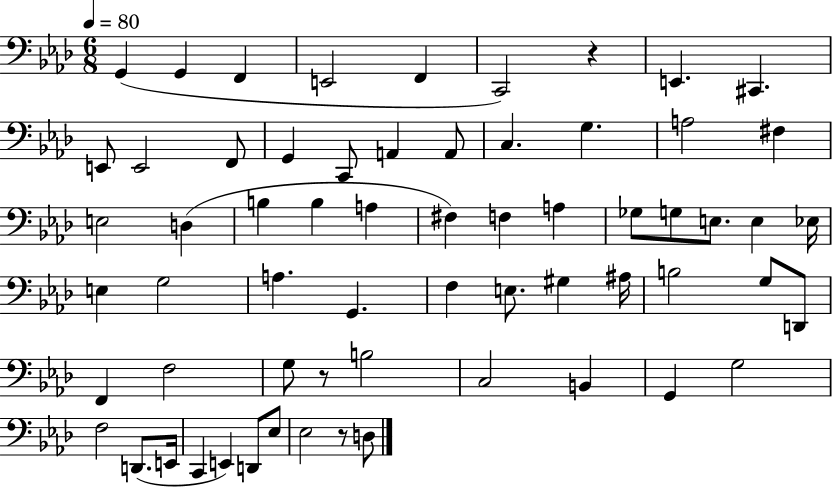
{
  \clef bass
  \numericTimeSignature
  \time 6/8
  \key aes \major
  \tempo 4 = 80
  g,4( g,4 f,4 | e,2 f,4 | c,2) r4 | e,4. cis,4. | \break e,8 e,2 f,8 | g,4 c,8 a,4 a,8 | c4. g4. | a2 fis4 | \break e2 d4( | b4 b4 a4 | fis4) f4 a4 | ges8 g8 e8. e4 ees16 | \break e4 g2 | a4. g,4. | f4 e8. gis4 ais16 | b2 g8 d,8 | \break f,4 f2 | g8 r8 b2 | c2 b,4 | g,4 g2 | \break f2 d,8.( e,16 | c,4 e,4) d,8 ees8 | ees2 r8 d8 | \bar "|."
}